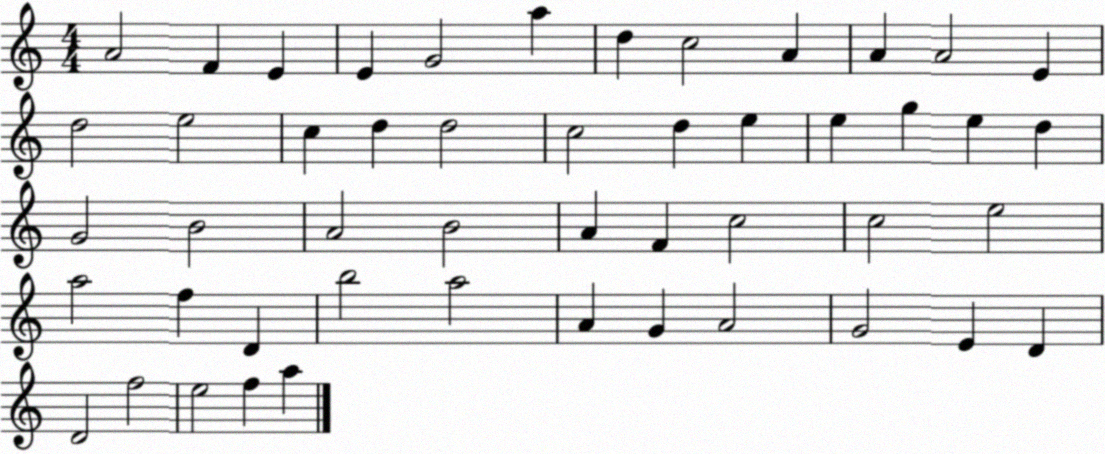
X:1
T:
M:4/4
L:1/8
K:C
A4 F2 E2 | E2 G4 a2 | d2 c4 A2 | A2 A4 E2 |
d4 e4 | c2 d2 d4 | c4 d2 e2 | e2 g2 e2 d2 |
G4 B4 | A4 B4 | A2 F2 c4 | c4 e4 |
a4 f2 D2 | b4 a4 | A2 G2 A4 | G4 E2 D2 |
D4 f4 | e4 f2 a2 |]